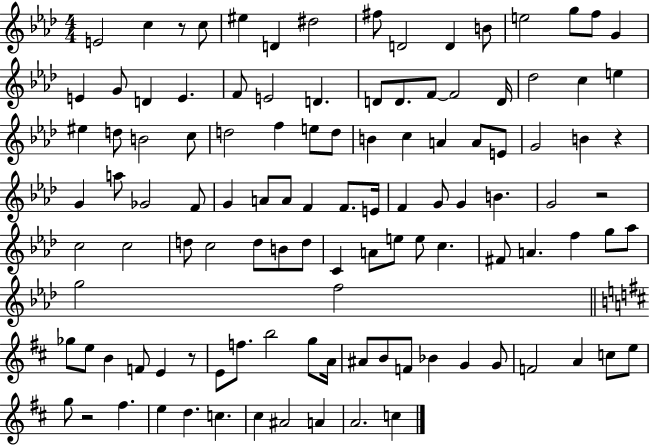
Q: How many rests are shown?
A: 5